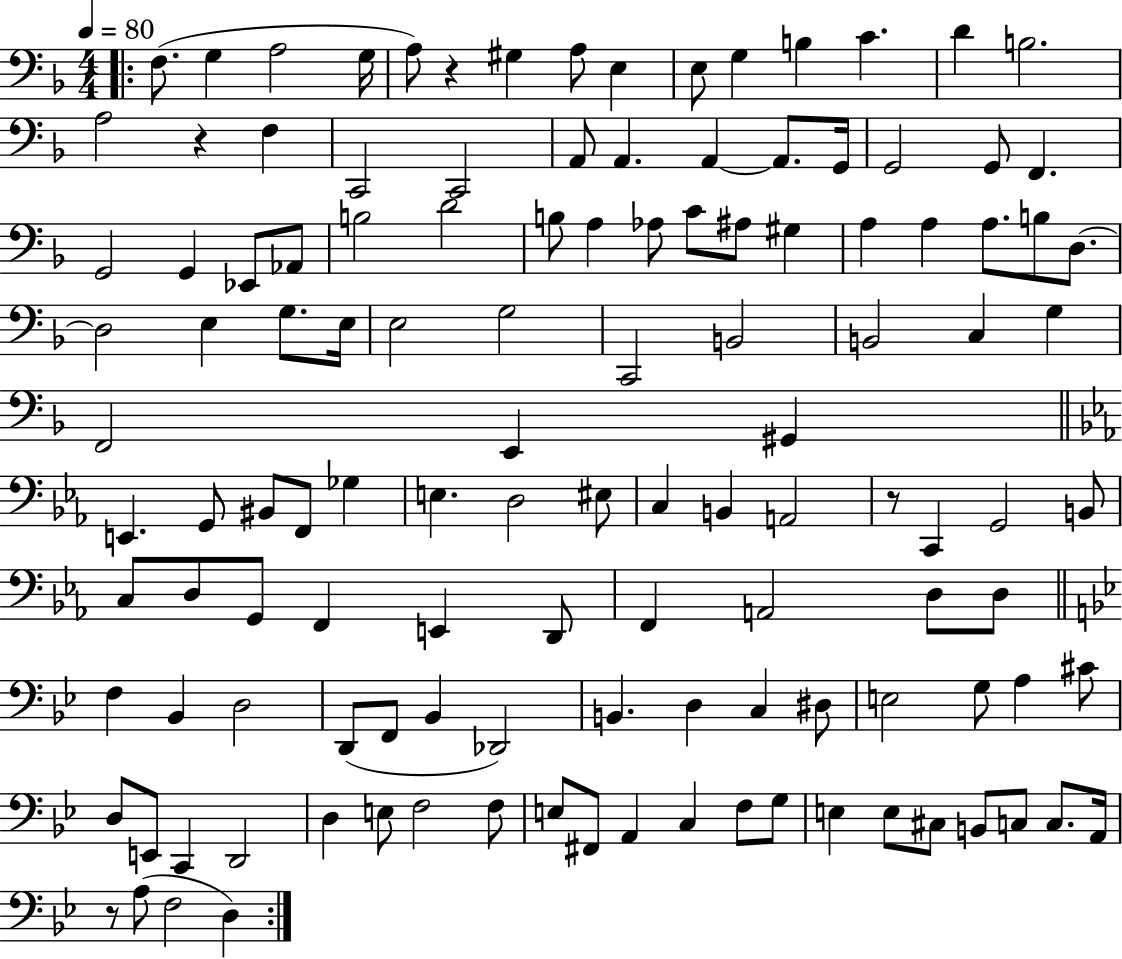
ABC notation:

X:1
T:
M:4/4
L:1/8
Q:1/4=80
K:F clef=bass
|: (F,3/2 G,2 A,4 G,/2 | A,) z2 ^G,2 A, E,2 | E, G,2 =B,2 C3 | D2 =B,6 |
A,4 z2 F,2 | C,,4 C,,4 | A,, A,,3 A,,2- A,,3/2 G,,/2 | G,,4 G,, F,,3 |
G,,4 G,,2 _E,, _A,, | =B,4 D4 | =B, A,2 _A, C ^A, ^G,2 | A,2 A,2 A,3/2 =B, D,3/2- |
D,4 E,2 G,3/2 E,/2 | E,4 G,4 | C,,4 =B,,4 | =B,,4 C,2 G,2 |
F,,4 E,,2 ^G,,2 ||
K:Cm clef=bass
=E,,3 G,, ^B,, F,, _G,2 | =E,3 D,4 ^E, | C,2 =B,,2 =A,,4 | z C,,2 G,,4 =B,, |
C, D, G,, F,,2 =E,,2 D,, | F,,2 =A,,4 D, D, ||
K:Bb clef=bass
F,2 B,,2 D,4 | (D,, F,, B,,2 _D,,4) | =B,,3 D,2 C,2 ^D, | =E,4 G, A,2 ^C |
D, =E,, C,,2 D,,4 | D,2 =E, F,4 F, | =E, ^F,, A,,2 C,2 =F, G, | =E,2 =E, ^C, =B,, =C, =C,3/2 A,,/2 |
z (A, F,4 D,2) :|